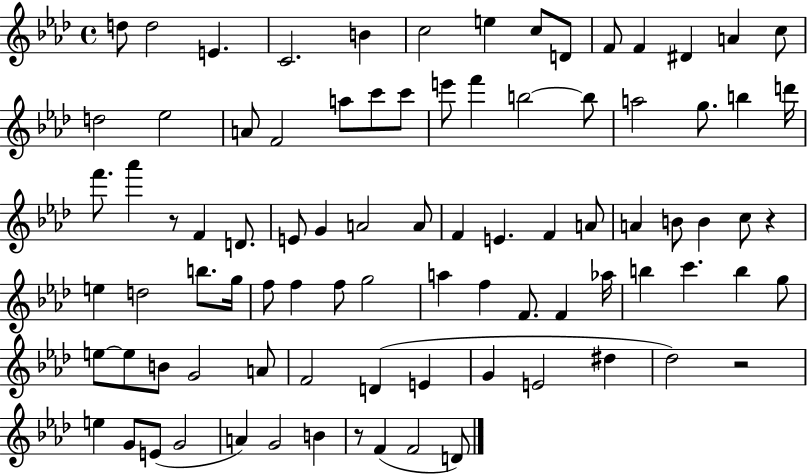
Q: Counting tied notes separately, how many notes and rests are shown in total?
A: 88